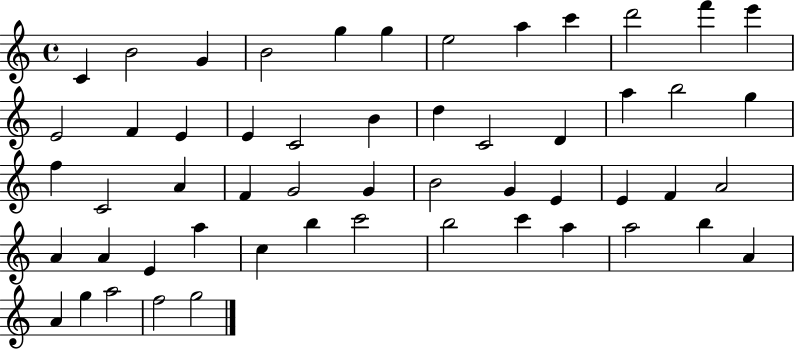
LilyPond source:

{
  \clef treble
  \time 4/4
  \defaultTimeSignature
  \key c \major
  c'4 b'2 g'4 | b'2 g''4 g''4 | e''2 a''4 c'''4 | d'''2 f'''4 e'''4 | \break e'2 f'4 e'4 | e'4 c'2 b'4 | d''4 c'2 d'4 | a''4 b''2 g''4 | \break f''4 c'2 a'4 | f'4 g'2 g'4 | b'2 g'4 e'4 | e'4 f'4 a'2 | \break a'4 a'4 e'4 a''4 | c''4 b''4 c'''2 | b''2 c'''4 a''4 | a''2 b''4 a'4 | \break a'4 g''4 a''2 | f''2 g''2 | \bar "|."
}